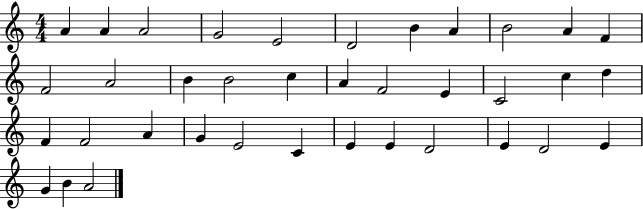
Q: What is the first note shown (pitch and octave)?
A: A4